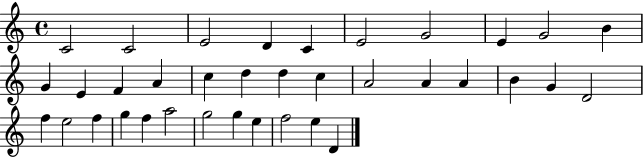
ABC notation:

X:1
T:
M:C
L:1/8
K:C
C4 C4 | E4 D2 C2 | E4 G4 | E2 G4 B2 |
G2 E2 F2 A2 | c2 d2 d2 c2 | A4 A2 A2 | B2 G2 D4 |
f2 e4 f2 | g2 f2 a4 | g4 g2 e2 | f4 e2 D2 |]